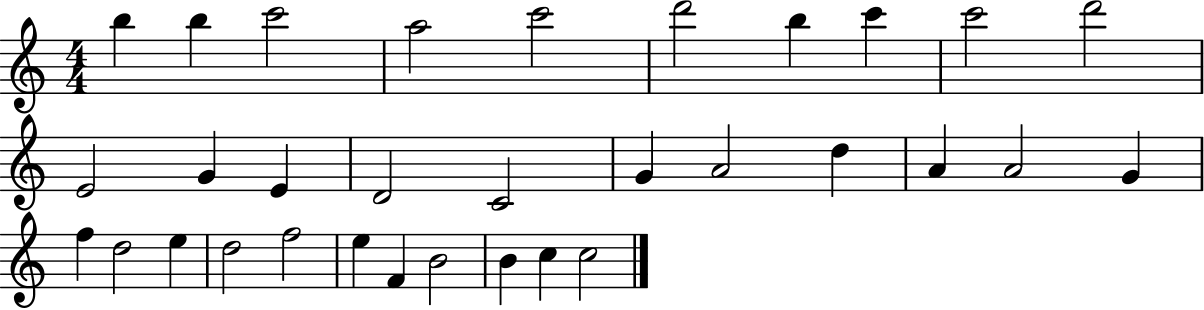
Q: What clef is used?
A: treble